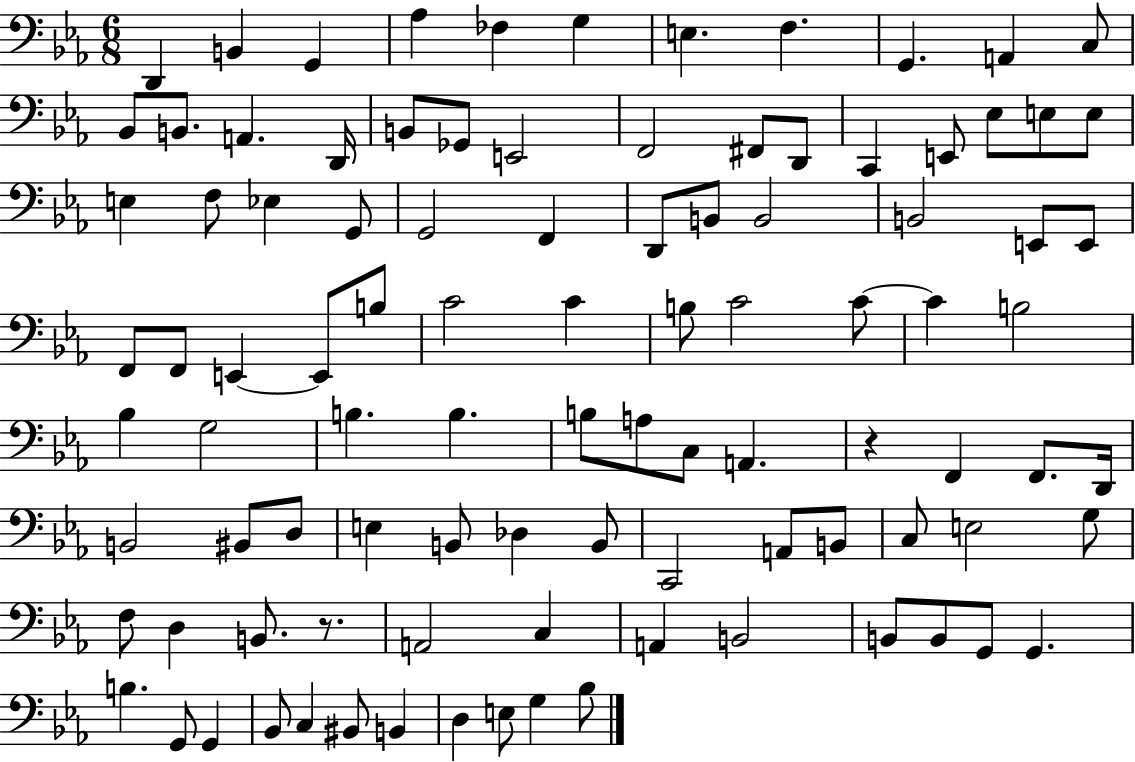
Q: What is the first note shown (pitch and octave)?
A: D2